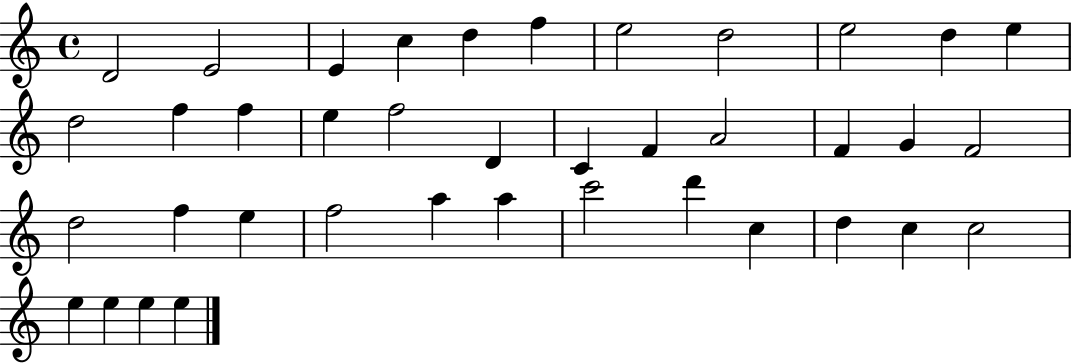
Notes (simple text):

D4/h E4/h E4/q C5/q D5/q F5/q E5/h D5/h E5/h D5/q E5/q D5/h F5/q F5/q E5/q F5/h D4/q C4/q F4/q A4/h F4/q G4/q F4/h D5/h F5/q E5/q F5/h A5/q A5/q C6/h D6/q C5/q D5/q C5/q C5/h E5/q E5/q E5/q E5/q